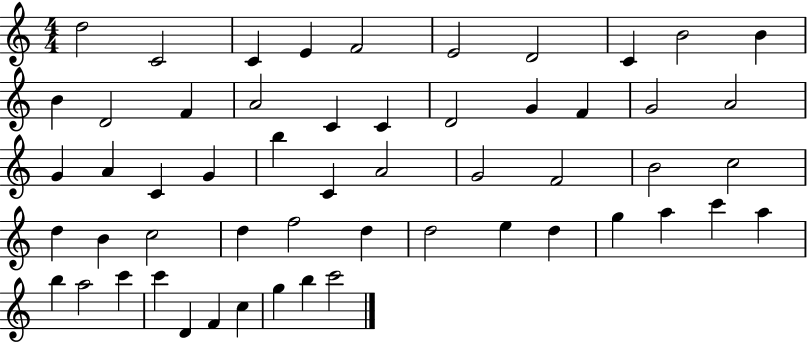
D5/h C4/h C4/q E4/q F4/h E4/h D4/h C4/q B4/h B4/q B4/q D4/h F4/q A4/h C4/q C4/q D4/h G4/q F4/q G4/h A4/h G4/q A4/q C4/q G4/q B5/q C4/q A4/h G4/h F4/h B4/h C5/h D5/q B4/q C5/h D5/q F5/h D5/q D5/h E5/q D5/q G5/q A5/q C6/q A5/q B5/q A5/h C6/q C6/q D4/q F4/q C5/q G5/q B5/q C6/h